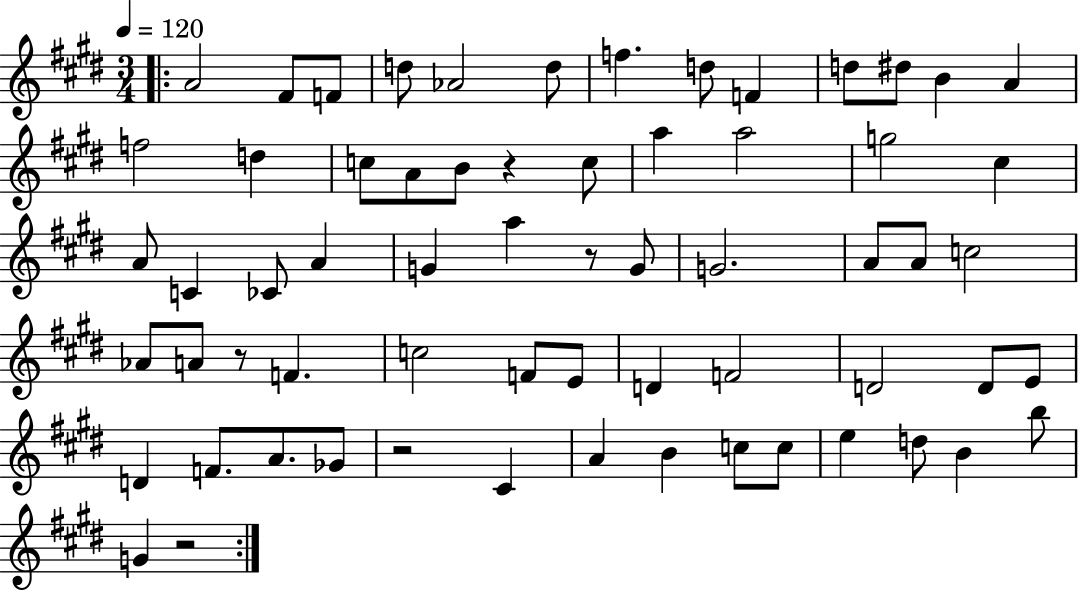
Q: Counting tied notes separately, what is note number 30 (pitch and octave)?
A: G4